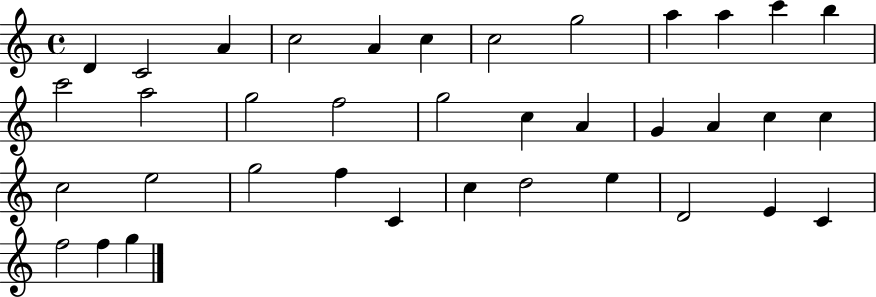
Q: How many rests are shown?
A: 0